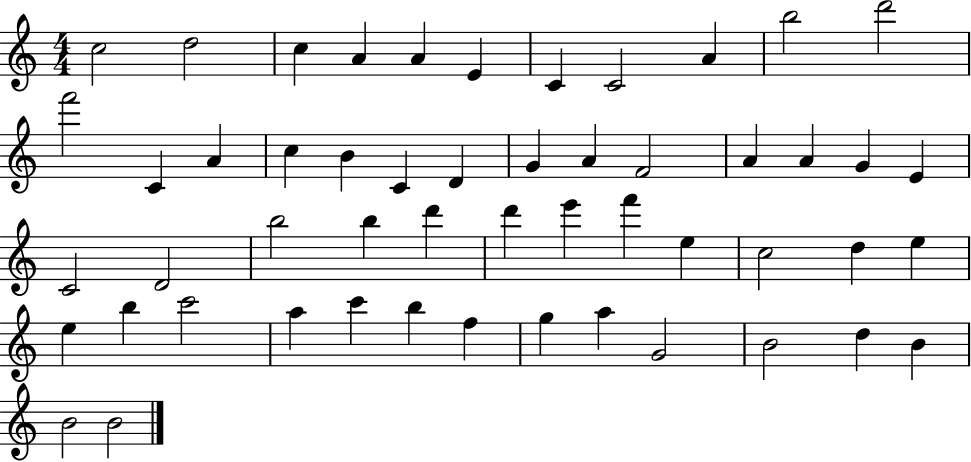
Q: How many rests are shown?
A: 0